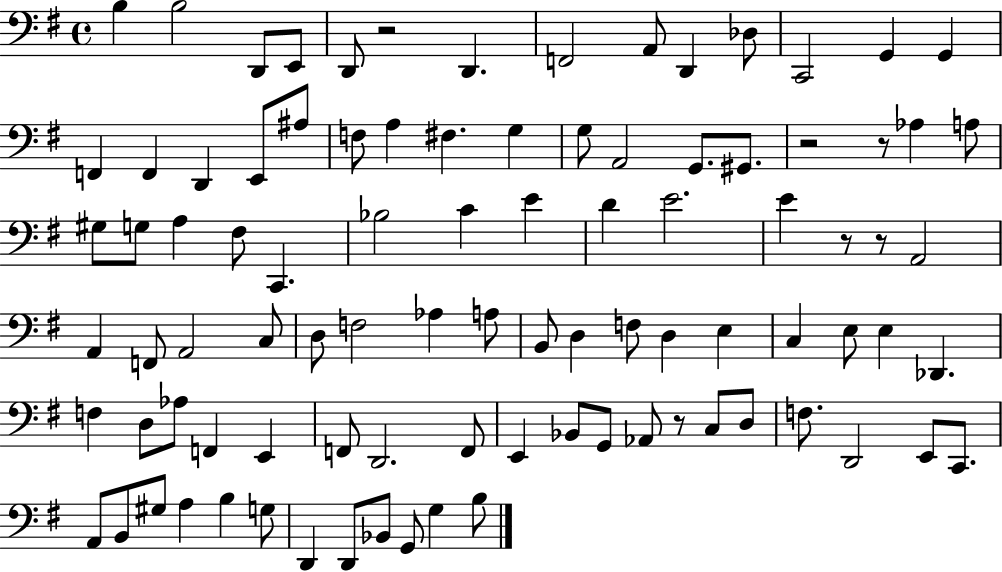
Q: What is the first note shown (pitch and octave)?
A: B3